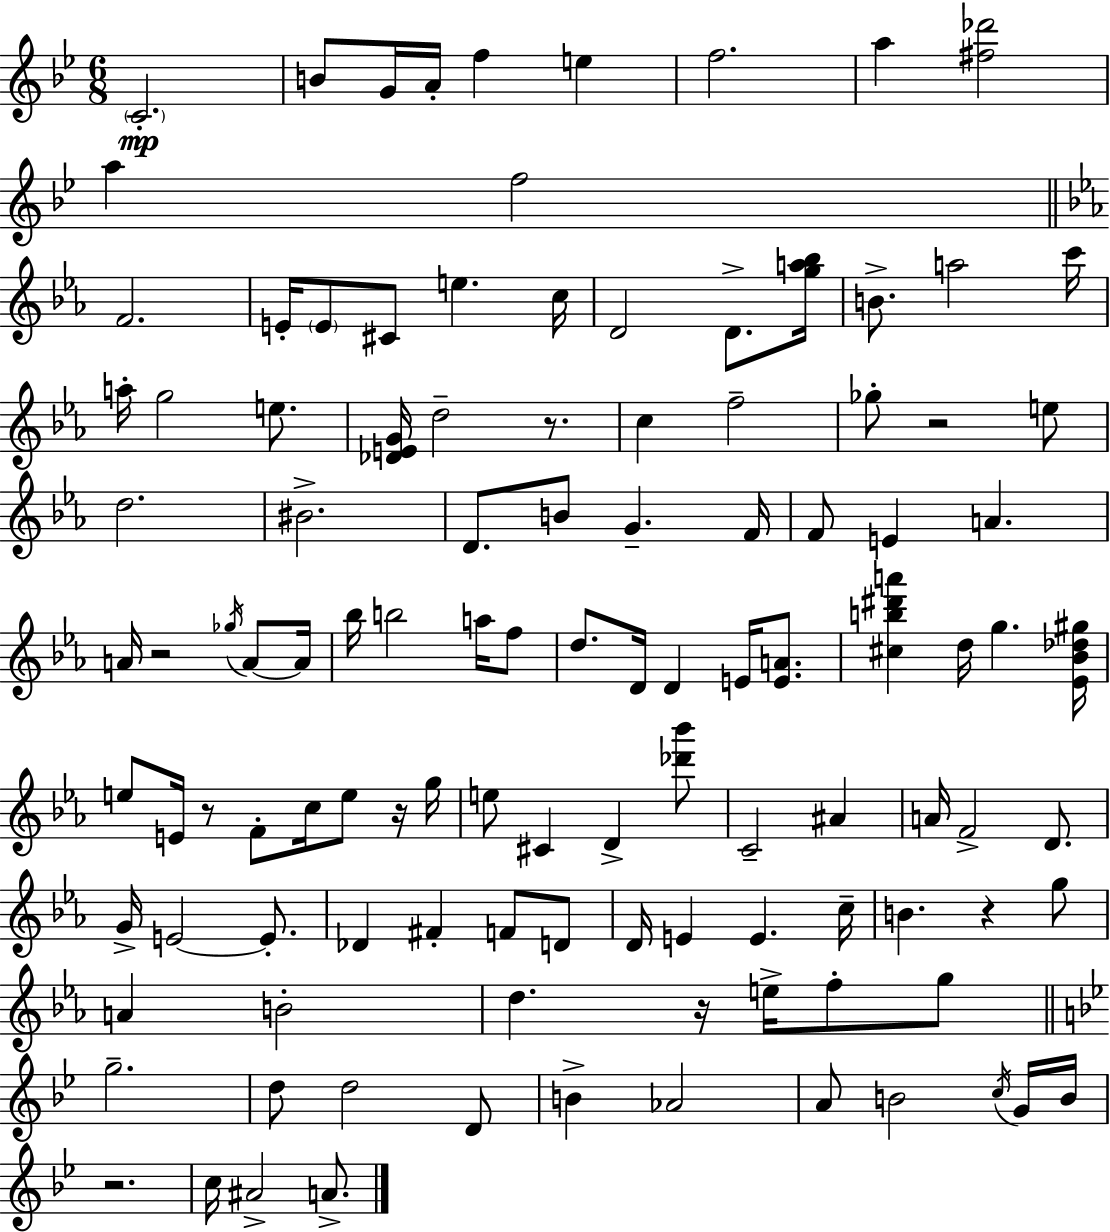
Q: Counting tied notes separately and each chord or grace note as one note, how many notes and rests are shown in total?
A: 114